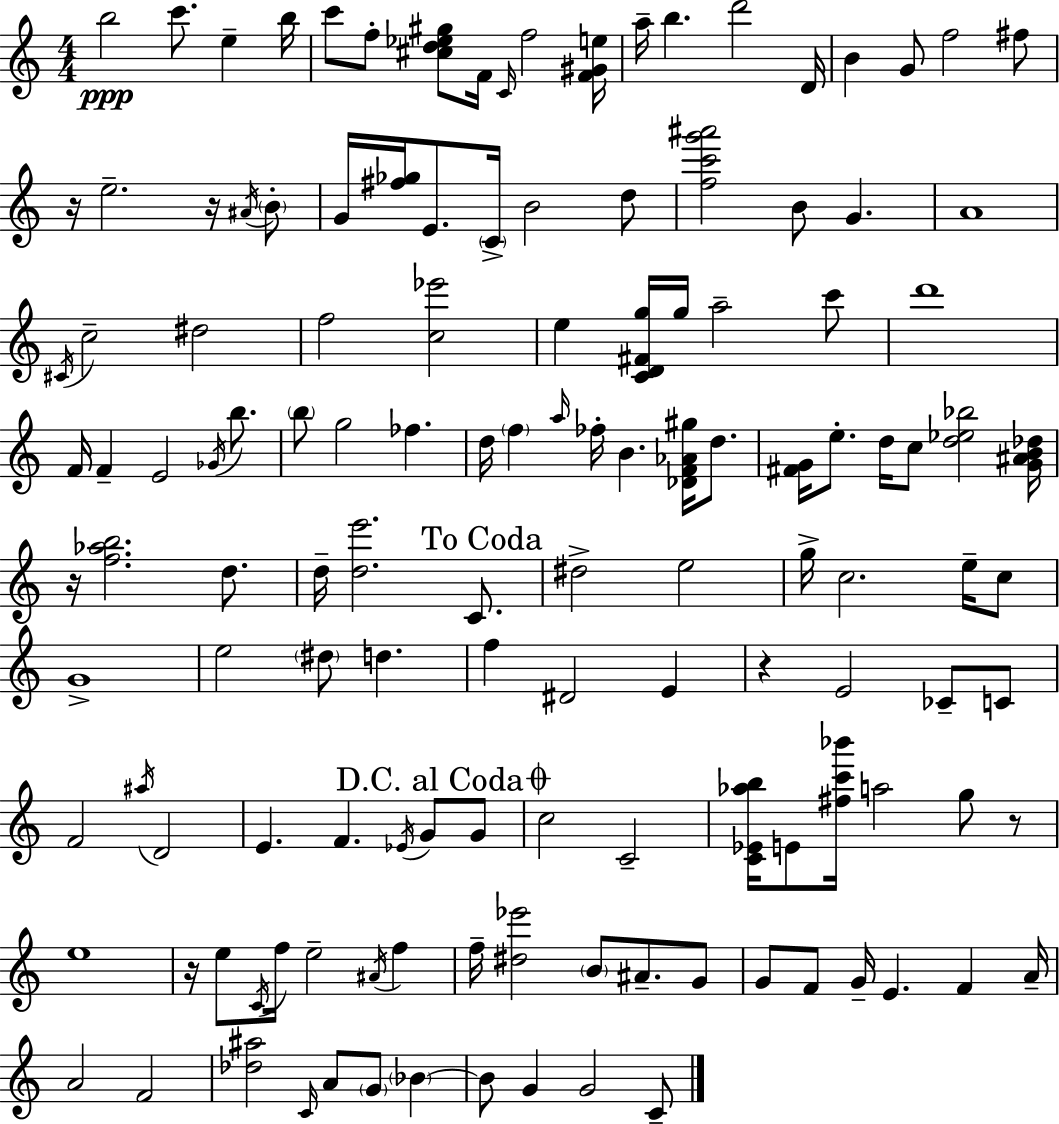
{
  \clef treble
  \numericTimeSignature
  \time 4/4
  \key a \minor
  b''2\ppp c'''8. e''4-- b''16 | c'''8 f''8-. <cis'' d'' ees'' gis''>8 f'16 \grace { c'16 } f''2 <f' gis' e''>16 | a''16-- b''4. d'''2 d'16 | b'4 g'8 f''2 fis''8 | \break r16 e''2.-- r16 \acciaccatura { ais'16 } \parenthesize b'8-. | g'16 <fis'' ges''>16 e'8. \parenthesize c'16-> b'2 d''8 | <f'' c''' g''' ais'''>2 b'8 g'4. | a'1 | \break \acciaccatura { cis'16 } c''2-- dis''2 | f''2 <c'' ees'''>2 | e''4 <c' d' fis' g''>16 g''16 a''2-- c'''8 | d'''1 | \break f'16 f'4-- e'2 \acciaccatura { ges'16 } b''8. | \parenthesize b''8 g''2 fes''4. | d''16 \parenthesize f''4 \grace { a''16 } fes''16-. b'4. <des' f' aes' gis''>16 d''8. | <fis' g'>16 e''8.-. d''16 c''8 <d'' ees'' bes''>2 <g' ais' b' des''>16 | \break r16 <f'' aes'' b''>2. d''8. | d''16-- <d'' e'''>2. c'8. | \once \override Score.RehearsalMark.break-visibility = #begin-of-line-invisible \once \override Score.RehearsalMark.self-alignment-X = #RIGHT \mark "To Coda" dis''2-> e''2 | g''16-> c''2. e''16-- c''8 | \break g'1-> | e''2 \parenthesize dis''8 d''4. | f''4 dis'2 e'4 | r4 e'2 ces'8-- c'8 | \break f'2 \acciaccatura { ais''16 } d'2 | e'4. f'4. \acciaccatura { ees'16 } g'8 g'8 | \once \override Score.RehearsalMark.break-visibility = #begin-of-line-invisible \once \override Score.RehearsalMark.self-alignment-X = #RIGHT \mark "D.C. al Coda" <>^\markup { \musicglyph "scripts.coda" } c''2 c'2-- | <c' ees' aes'' b''>16 e'8 <fis'' c''' bes'''>16 a''2 g''8 r8 | \break e''1 | r16 e''8 \acciaccatura { c'16 } f''16 e''2-- \acciaccatura { ais'16 } f''4 | f''16-- <dis'' ees'''>2 \parenthesize b'8 ais'8.-- g'8 | g'8 f'8 g'16-- e'4. f'4 a'16-- | \break a'2 f'2 | <des'' ais''>2 \grace { c'16 } a'8 \parenthesize g'8 \parenthesize bes'4~ | bes'8 g'4 g'2 c'8-- | \bar "|."
}